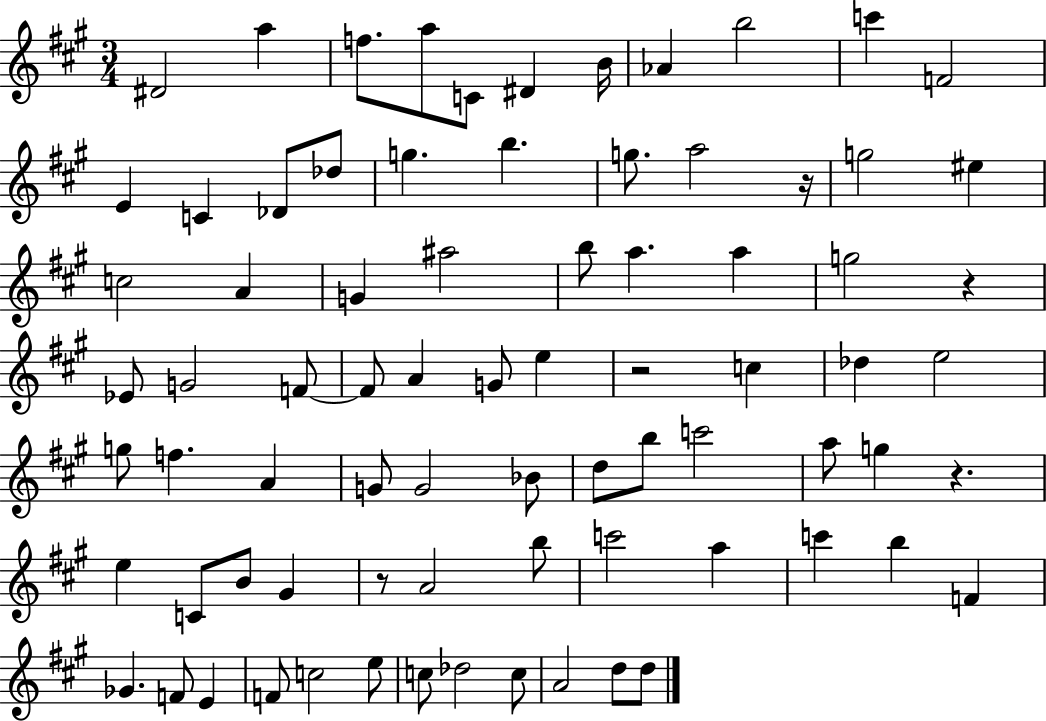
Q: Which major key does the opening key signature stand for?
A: A major